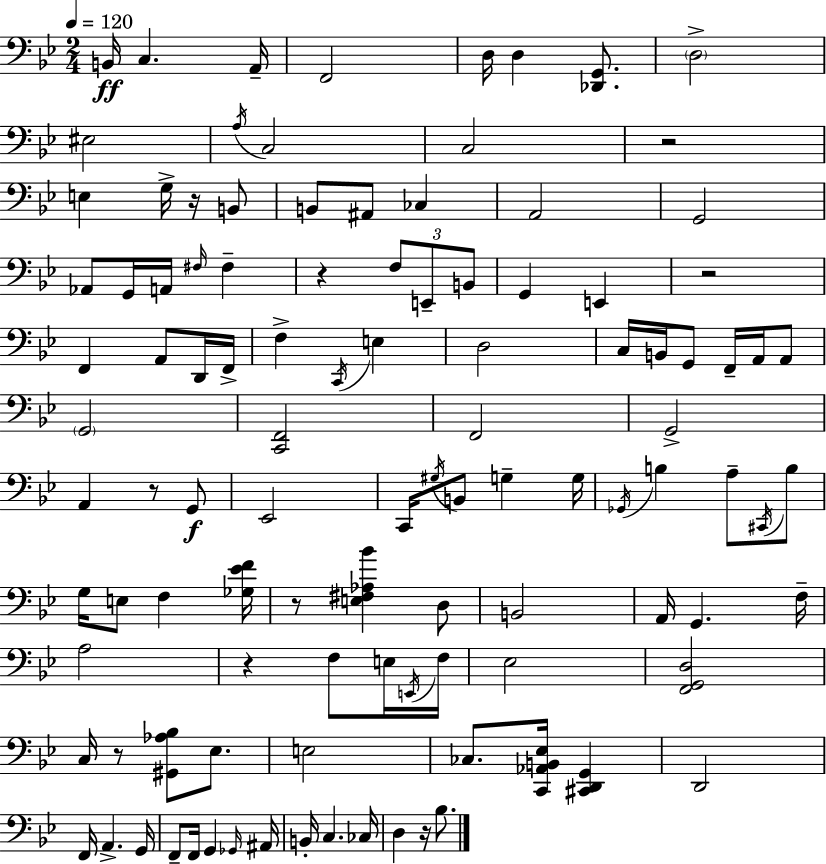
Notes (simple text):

B2/s C3/q. A2/s F2/h D3/s D3/q [Db2,G2]/e. D3/h E#3/h {A3/s} C3/h C3/h R/h E3/q G3/s R/s B2/e B2/e A#2/e Cb3/q A2/h G2/h Ab2/e G2/s A2/s {F#3/s} F#3/q R/q 3(F3/e E2/e B2/e) G2/q E2/q R/h F2/q A2/e D2/s F2/s F3/q {C2/s} E3/q D3/h C3/s B2/s G2/e F2/s A2/s A2/e G2/h [C2,F2]/h F2/h G2/h A2/q R/e G2/e Eb2/h C2/s {G#3/s} B2/e G3/q G3/s {Gb2/s} B3/q A3/e {C#2/s} B3/e G3/s E3/e F3/q [Gb3,Eb4,F4]/s R/e [E3,F#3,Ab3,Bb4]/q D3/e B2/h A2/s G2/q. F3/s A3/h R/q F3/e E3/s {E2/s} F3/s Eb3/h [F2,G2,D3]/h C3/s R/e [G#2,Ab3,Bb3]/e Eb3/e. E3/h Cb3/e. [C2,Ab2,B2,Eb3]/s [C#2,D2,G2]/q D2/h F2/s A2/q. G2/s F2/e F2/s G2/q {Gb2/s} A#2/s B2/s C3/q. Cb3/s D3/q R/s Bb3/e.